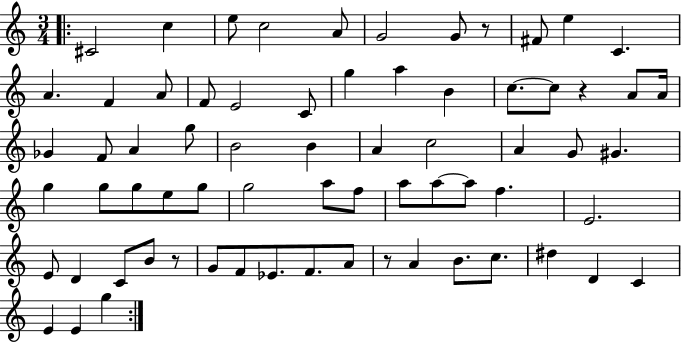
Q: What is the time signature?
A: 3/4